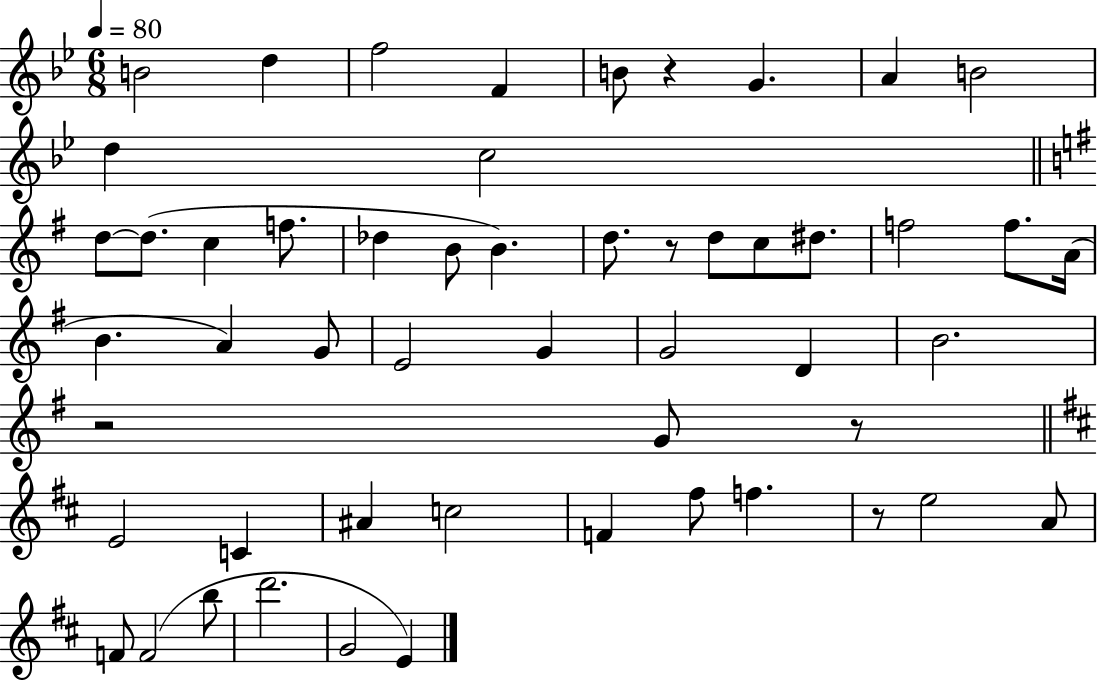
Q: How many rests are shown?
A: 5